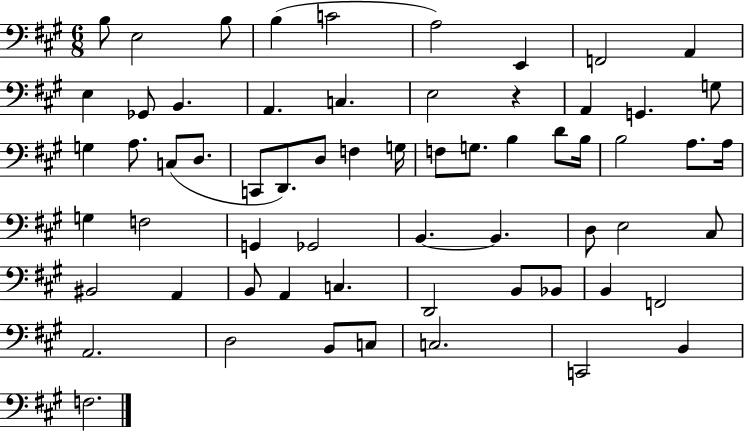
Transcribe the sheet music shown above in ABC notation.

X:1
T:
M:6/8
L:1/8
K:A clef=bass
B, E,4 B, | (B,2 =C4 | A,4) E,,2 | =F,,4 A,,2 |
E,2 _G,, B,,3 | A,,3 =C,3 | E,4 z2 | A,,2 =G,,3 =G, |
=G,2 A,3/2 (=C, D,3/2 | =C,, D,,3/2) D, =F,2 =G,/2 | =F, =G,3/2 B,2 D B,/2 | B,4 A,3/2 A,/2 |
=G,2 =F,4 | =G,,2 _G,,4 | B,,3- B,,3 | D, E,4 C, |
^B,,4 A,,2 | B,, A,,2 =C,3 | D,,4 B,, _B,, | B,,2 =F,,4 |
A,,6 | D,4 B,, =C, | =C,6 | =C,,4 B,,2 |
=F,6 |]